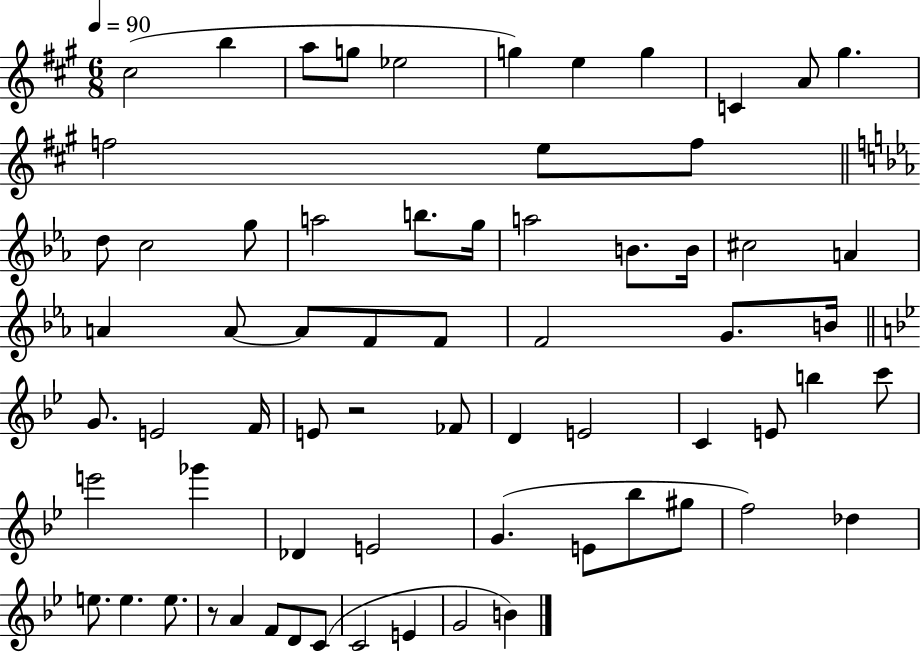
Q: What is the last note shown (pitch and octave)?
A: B4